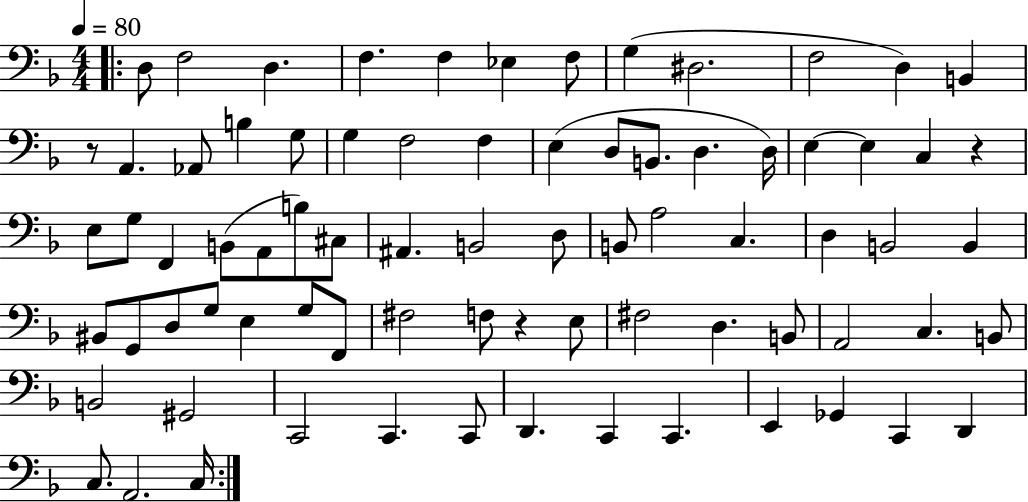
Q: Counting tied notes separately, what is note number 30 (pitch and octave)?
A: F2